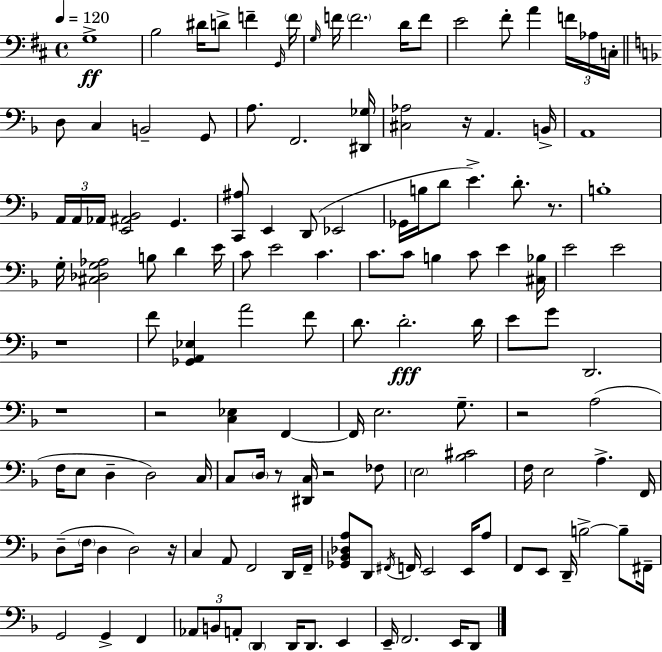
G3/w B3/h D#4/s D4/e F4/q {G2/s} F4/s {G3/s} F4/s F4/h. D4/s F4/e E4/h F#4/e A4/q 3(F4/s Ab3/s C3/s) D3/e C3/q B2/h G2/e A3/e. F2/h. [D#2,Gb3]/s [C#3,Ab3]/h R/s A2/q. B2/s A2/w 3(A2/s A2/s Ab2/s) [E2,A#2,Bb2]/h G2/q. [C2,A#3]/e E2/q D2/e Eb2/h Gb2/s B3/s D4/e E4/q. D4/e. R/e. B3/w G3/s [C#3,Db3,G3,Ab3]/h B3/e D4/q E4/s C4/e E4/h C4/q. C4/e. C4/e B3/q C4/e E4/q [C#3,Bb3]/s E4/h E4/h R/w F4/e [Gb2,A2,Eb3]/q A4/h F4/e D4/e. D4/h. D4/s E4/e G4/e D2/h. R/w R/h [C3,Eb3]/q F2/q F2/s E3/h. G3/e. R/h A3/h F3/s E3/e D3/q D3/h C3/s C3/e D3/s R/e [D#2,C3]/s R/h Fb3/e E3/h [Bb3,C#4]/h F3/s E3/h A3/q. F2/s D3/e F3/s D3/q D3/h R/s C3/q A2/e F2/h D2/s F2/s [Gb2,Bb2,Db3,A3]/e D2/e {F#2/s} F2/s E2/h E2/s A3/e F2/e E2/e D2/s B3/h B3/e F#2/s G2/h G2/q F2/q 3(Ab2/e B2/e A2/e) D2/q D2/s D2/e. E2/q E2/s F2/h. E2/s D2/e